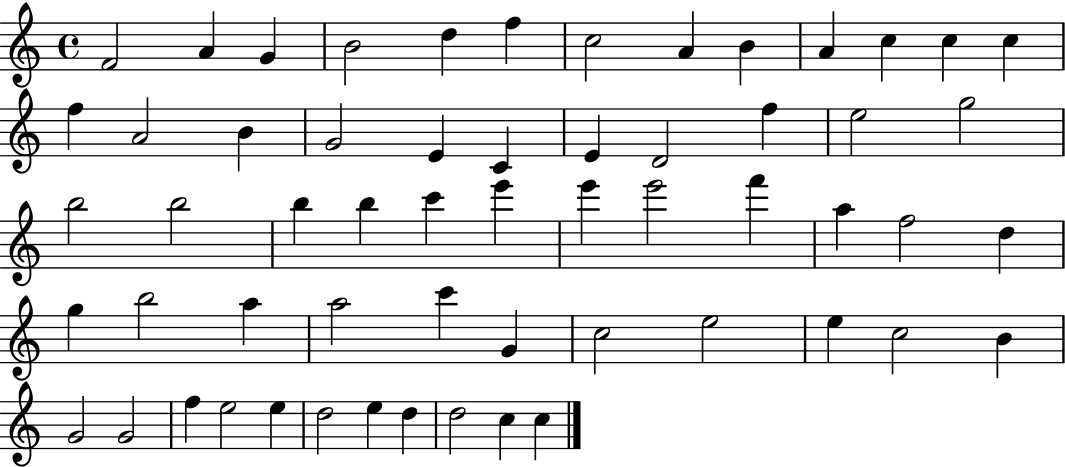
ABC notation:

X:1
T:
M:C
L:1/8
K:C
F4 A2 G2 | B4 d2 f2 | c4 A2 B2 | A2 c2 c2 c2 |
f2 A4 B2 | G4 E2 C2 | E2 D4 f2 | e4 g4 |
b4 b4 | b2 b2 c'2 e'2 | e'2 e'4 f'2 | a2 f4 d2 |
g2 b4 a2 | a4 c'2 G2 | c4 e4 | e2 c4 B2 |
G4 G4 | f2 e4 e2 | d4 e2 d2 | d4 c2 c2 |]